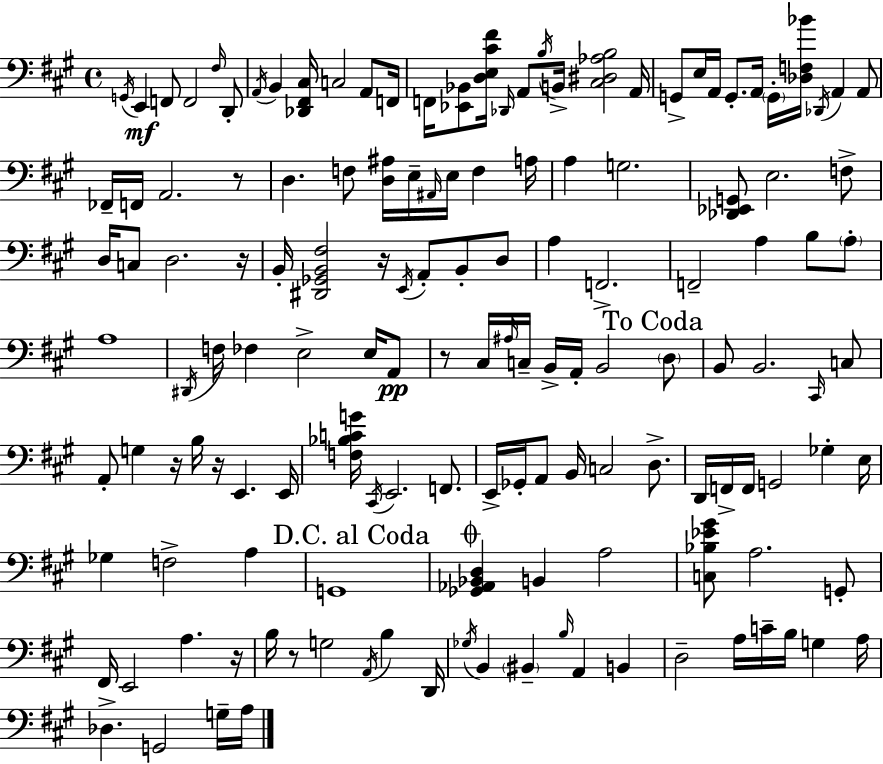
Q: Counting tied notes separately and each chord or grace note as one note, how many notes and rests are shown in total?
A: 143